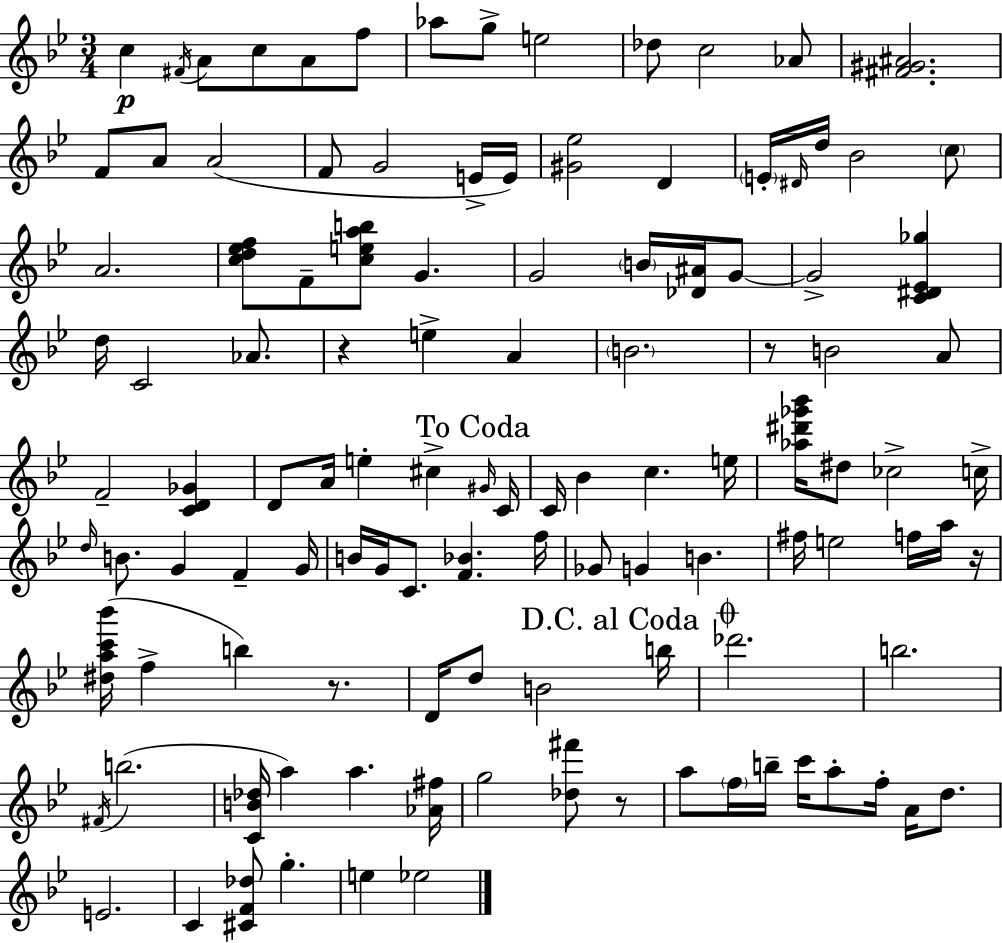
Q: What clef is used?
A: treble